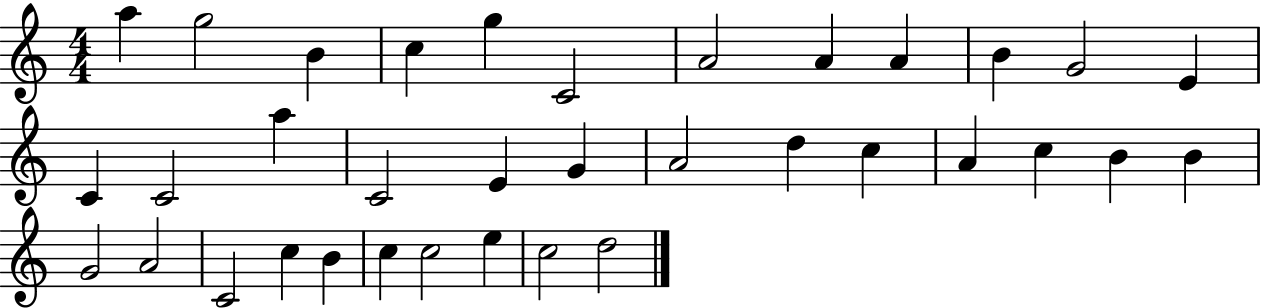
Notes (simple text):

A5/q G5/h B4/q C5/q G5/q C4/h A4/h A4/q A4/q B4/q G4/h E4/q C4/q C4/h A5/q C4/h E4/q G4/q A4/h D5/q C5/q A4/q C5/q B4/q B4/q G4/h A4/h C4/h C5/q B4/q C5/q C5/h E5/q C5/h D5/h